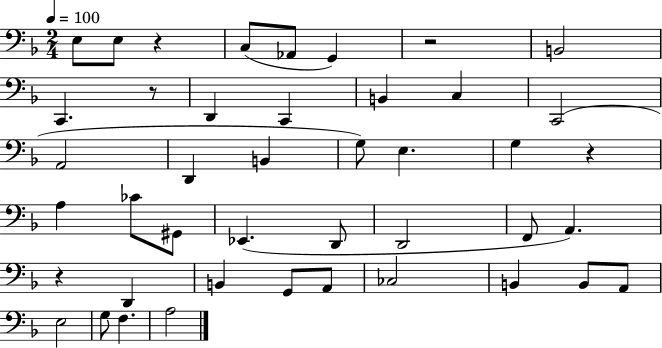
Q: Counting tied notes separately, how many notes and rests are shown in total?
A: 43